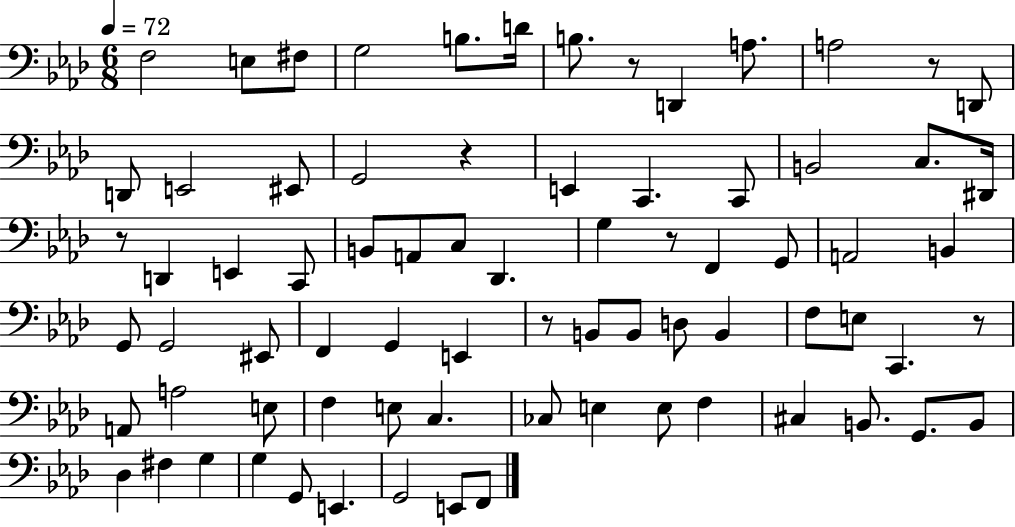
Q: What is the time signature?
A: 6/8